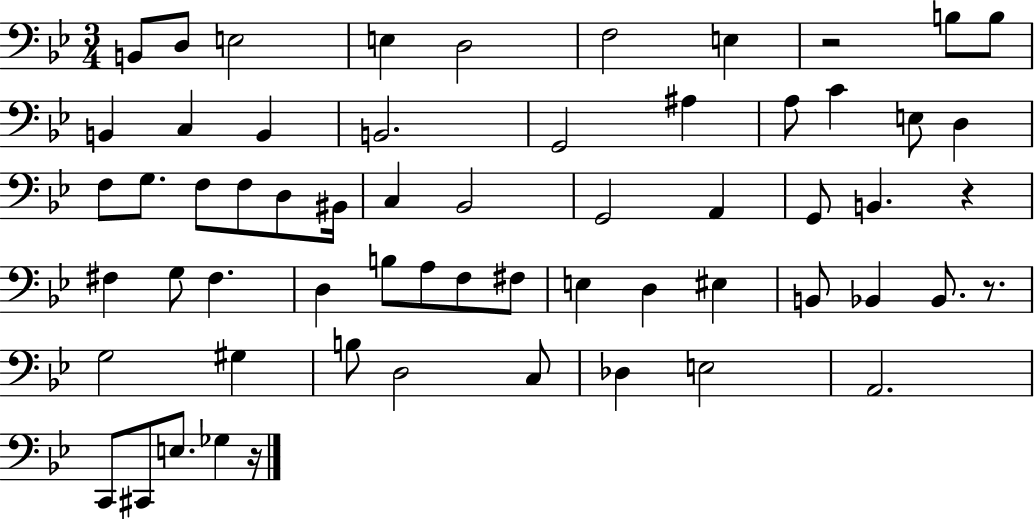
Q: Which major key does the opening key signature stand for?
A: Bb major